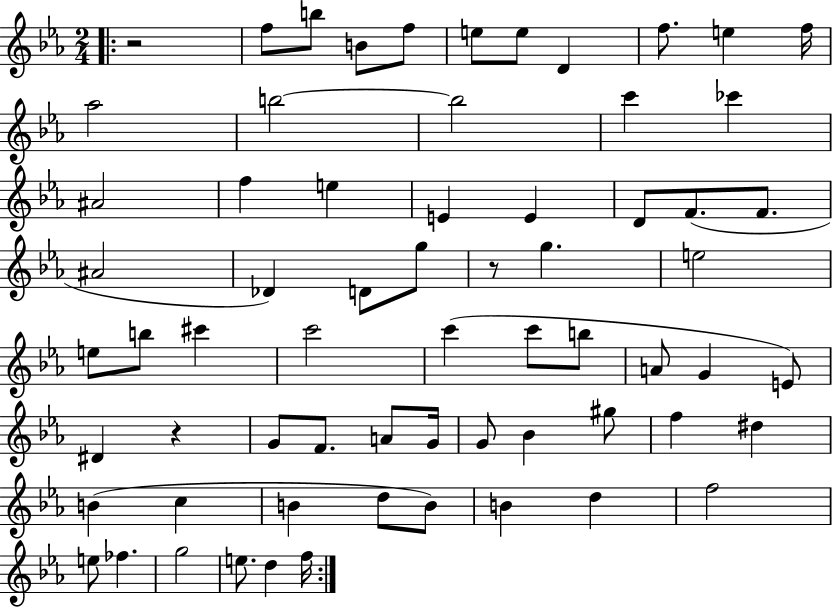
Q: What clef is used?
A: treble